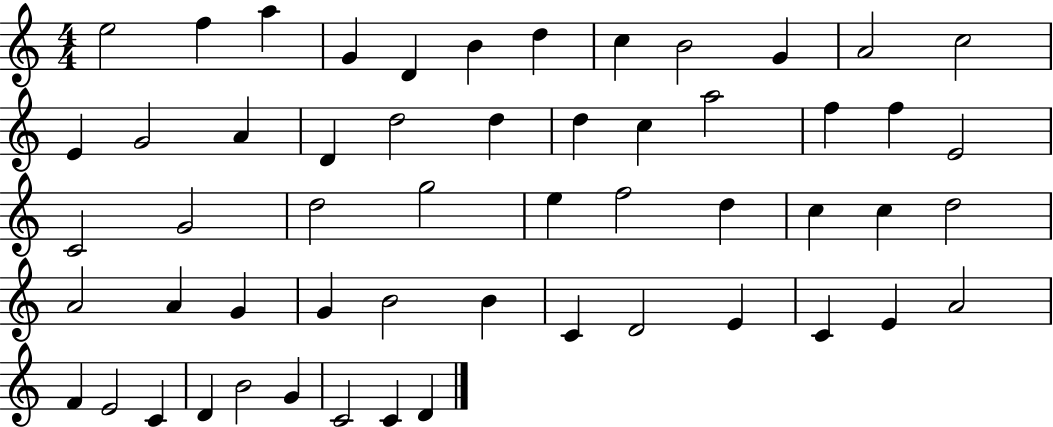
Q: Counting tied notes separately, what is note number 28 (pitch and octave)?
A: G5